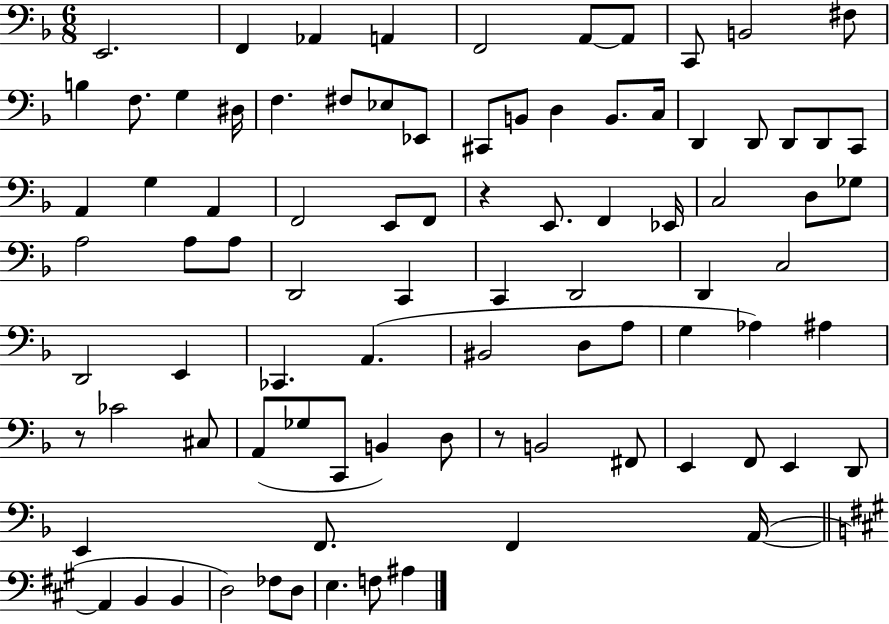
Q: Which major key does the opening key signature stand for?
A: F major